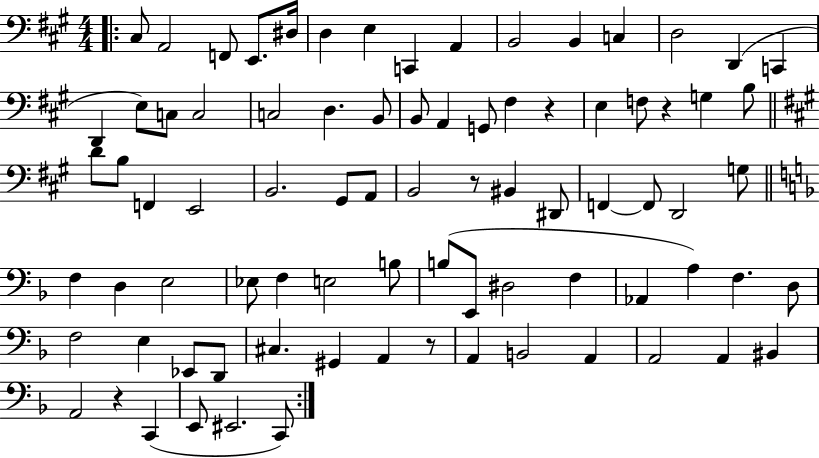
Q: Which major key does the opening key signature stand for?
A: A major